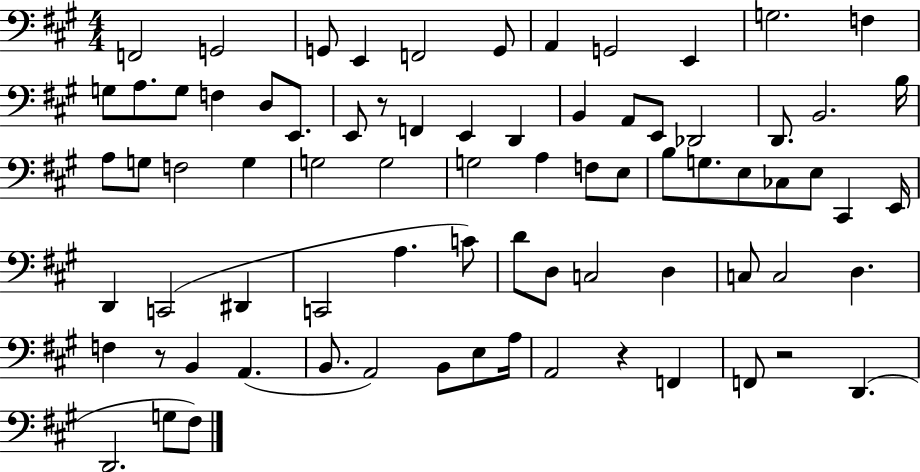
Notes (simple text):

F2/h G2/h G2/e E2/q F2/h G2/e A2/q G2/h E2/q G3/h. F3/q G3/e A3/e. G3/e F3/q D3/e E2/e. E2/e R/e F2/q E2/q D2/q B2/q A2/e E2/e Db2/h D2/e. B2/h. B3/s A3/e G3/e F3/h G3/q G3/h G3/h G3/h A3/q F3/e E3/e B3/e G3/e. E3/e Cb3/e E3/e C#2/q E2/s D2/q C2/h D#2/q C2/h A3/q. C4/e D4/e D3/e C3/h D3/q C3/e C3/h D3/q. F3/q R/e B2/q A2/q. B2/e. A2/h B2/e E3/e A3/s A2/h R/q F2/q F2/e R/h D2/q. D2/h. G3/e F#3/e